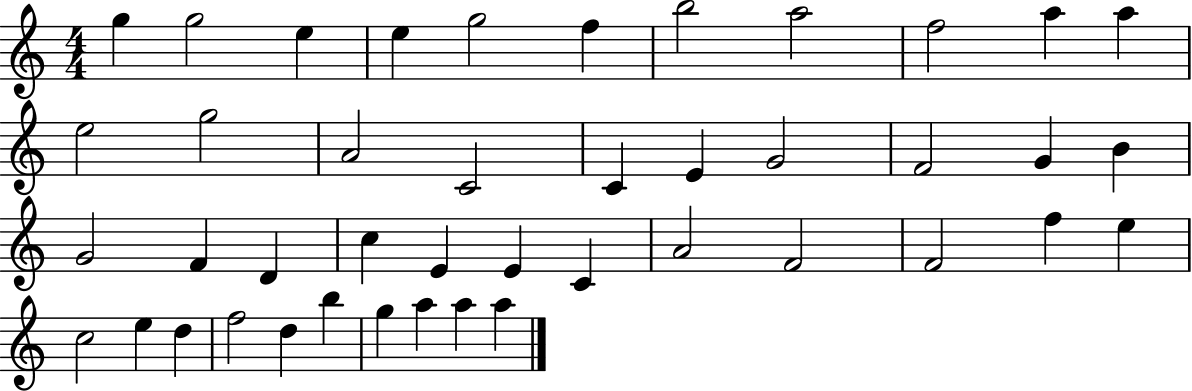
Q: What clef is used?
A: treble